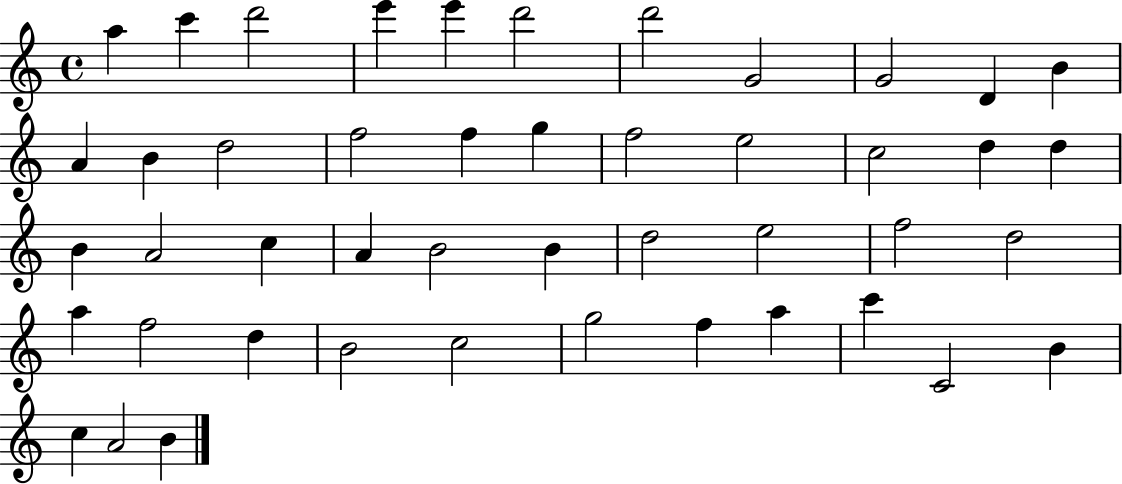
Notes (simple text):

A5/q C6/q D6/h E6/q E6/q D6/h D6/h G4/h G4/h D4/q B4/q A4/q B4/q D5/h F5/h F5/q G5/q F5/h E5/h C5/h D5/q D5/q B4/q A4/h C5/q A4/q B4/h B4/q D5/h E5/h F5/h D5/h A5/q F5/h D5/q B4/h C5/h G5/h F5/q A5/q C6/q C4/h B4/q C5/q A4/h B4/q